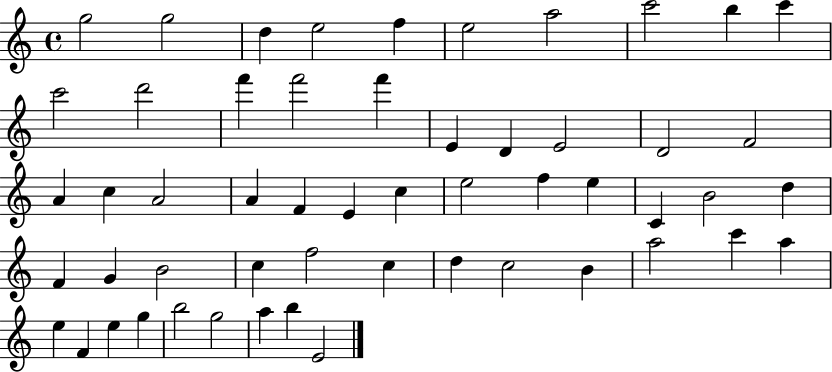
G5/h G5/h D5/q E5/h F5/q E5/h A5/h C6/h B5/q C6/q C6/h D6/h F6/q F6/h F6/q E4/q D4/q E4/h D4/h F4/h A4/q C5/q A4/h A4/q F4/q E4/q C5/q E5/h F5/q E5/q C4/q B4/h D5/q F4/q G4/q B4/h C5/q F5/h C5/q D5/q C5/h B4/q A5/h C6/q A5/q E5/q F4/q E5/q G5/q B5/h G5/h A5/q B5/q E4/h